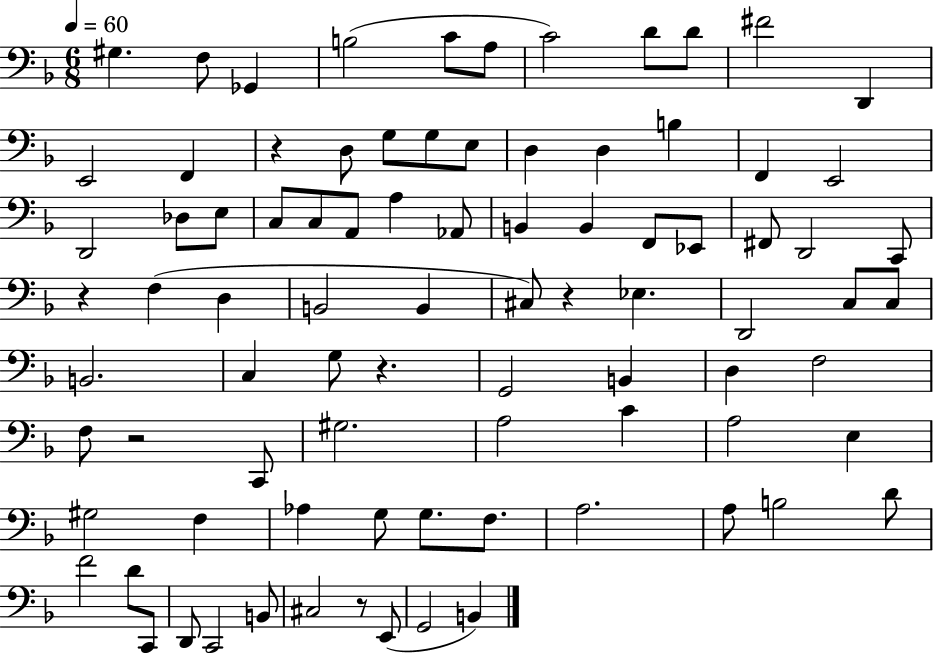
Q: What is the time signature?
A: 6/8